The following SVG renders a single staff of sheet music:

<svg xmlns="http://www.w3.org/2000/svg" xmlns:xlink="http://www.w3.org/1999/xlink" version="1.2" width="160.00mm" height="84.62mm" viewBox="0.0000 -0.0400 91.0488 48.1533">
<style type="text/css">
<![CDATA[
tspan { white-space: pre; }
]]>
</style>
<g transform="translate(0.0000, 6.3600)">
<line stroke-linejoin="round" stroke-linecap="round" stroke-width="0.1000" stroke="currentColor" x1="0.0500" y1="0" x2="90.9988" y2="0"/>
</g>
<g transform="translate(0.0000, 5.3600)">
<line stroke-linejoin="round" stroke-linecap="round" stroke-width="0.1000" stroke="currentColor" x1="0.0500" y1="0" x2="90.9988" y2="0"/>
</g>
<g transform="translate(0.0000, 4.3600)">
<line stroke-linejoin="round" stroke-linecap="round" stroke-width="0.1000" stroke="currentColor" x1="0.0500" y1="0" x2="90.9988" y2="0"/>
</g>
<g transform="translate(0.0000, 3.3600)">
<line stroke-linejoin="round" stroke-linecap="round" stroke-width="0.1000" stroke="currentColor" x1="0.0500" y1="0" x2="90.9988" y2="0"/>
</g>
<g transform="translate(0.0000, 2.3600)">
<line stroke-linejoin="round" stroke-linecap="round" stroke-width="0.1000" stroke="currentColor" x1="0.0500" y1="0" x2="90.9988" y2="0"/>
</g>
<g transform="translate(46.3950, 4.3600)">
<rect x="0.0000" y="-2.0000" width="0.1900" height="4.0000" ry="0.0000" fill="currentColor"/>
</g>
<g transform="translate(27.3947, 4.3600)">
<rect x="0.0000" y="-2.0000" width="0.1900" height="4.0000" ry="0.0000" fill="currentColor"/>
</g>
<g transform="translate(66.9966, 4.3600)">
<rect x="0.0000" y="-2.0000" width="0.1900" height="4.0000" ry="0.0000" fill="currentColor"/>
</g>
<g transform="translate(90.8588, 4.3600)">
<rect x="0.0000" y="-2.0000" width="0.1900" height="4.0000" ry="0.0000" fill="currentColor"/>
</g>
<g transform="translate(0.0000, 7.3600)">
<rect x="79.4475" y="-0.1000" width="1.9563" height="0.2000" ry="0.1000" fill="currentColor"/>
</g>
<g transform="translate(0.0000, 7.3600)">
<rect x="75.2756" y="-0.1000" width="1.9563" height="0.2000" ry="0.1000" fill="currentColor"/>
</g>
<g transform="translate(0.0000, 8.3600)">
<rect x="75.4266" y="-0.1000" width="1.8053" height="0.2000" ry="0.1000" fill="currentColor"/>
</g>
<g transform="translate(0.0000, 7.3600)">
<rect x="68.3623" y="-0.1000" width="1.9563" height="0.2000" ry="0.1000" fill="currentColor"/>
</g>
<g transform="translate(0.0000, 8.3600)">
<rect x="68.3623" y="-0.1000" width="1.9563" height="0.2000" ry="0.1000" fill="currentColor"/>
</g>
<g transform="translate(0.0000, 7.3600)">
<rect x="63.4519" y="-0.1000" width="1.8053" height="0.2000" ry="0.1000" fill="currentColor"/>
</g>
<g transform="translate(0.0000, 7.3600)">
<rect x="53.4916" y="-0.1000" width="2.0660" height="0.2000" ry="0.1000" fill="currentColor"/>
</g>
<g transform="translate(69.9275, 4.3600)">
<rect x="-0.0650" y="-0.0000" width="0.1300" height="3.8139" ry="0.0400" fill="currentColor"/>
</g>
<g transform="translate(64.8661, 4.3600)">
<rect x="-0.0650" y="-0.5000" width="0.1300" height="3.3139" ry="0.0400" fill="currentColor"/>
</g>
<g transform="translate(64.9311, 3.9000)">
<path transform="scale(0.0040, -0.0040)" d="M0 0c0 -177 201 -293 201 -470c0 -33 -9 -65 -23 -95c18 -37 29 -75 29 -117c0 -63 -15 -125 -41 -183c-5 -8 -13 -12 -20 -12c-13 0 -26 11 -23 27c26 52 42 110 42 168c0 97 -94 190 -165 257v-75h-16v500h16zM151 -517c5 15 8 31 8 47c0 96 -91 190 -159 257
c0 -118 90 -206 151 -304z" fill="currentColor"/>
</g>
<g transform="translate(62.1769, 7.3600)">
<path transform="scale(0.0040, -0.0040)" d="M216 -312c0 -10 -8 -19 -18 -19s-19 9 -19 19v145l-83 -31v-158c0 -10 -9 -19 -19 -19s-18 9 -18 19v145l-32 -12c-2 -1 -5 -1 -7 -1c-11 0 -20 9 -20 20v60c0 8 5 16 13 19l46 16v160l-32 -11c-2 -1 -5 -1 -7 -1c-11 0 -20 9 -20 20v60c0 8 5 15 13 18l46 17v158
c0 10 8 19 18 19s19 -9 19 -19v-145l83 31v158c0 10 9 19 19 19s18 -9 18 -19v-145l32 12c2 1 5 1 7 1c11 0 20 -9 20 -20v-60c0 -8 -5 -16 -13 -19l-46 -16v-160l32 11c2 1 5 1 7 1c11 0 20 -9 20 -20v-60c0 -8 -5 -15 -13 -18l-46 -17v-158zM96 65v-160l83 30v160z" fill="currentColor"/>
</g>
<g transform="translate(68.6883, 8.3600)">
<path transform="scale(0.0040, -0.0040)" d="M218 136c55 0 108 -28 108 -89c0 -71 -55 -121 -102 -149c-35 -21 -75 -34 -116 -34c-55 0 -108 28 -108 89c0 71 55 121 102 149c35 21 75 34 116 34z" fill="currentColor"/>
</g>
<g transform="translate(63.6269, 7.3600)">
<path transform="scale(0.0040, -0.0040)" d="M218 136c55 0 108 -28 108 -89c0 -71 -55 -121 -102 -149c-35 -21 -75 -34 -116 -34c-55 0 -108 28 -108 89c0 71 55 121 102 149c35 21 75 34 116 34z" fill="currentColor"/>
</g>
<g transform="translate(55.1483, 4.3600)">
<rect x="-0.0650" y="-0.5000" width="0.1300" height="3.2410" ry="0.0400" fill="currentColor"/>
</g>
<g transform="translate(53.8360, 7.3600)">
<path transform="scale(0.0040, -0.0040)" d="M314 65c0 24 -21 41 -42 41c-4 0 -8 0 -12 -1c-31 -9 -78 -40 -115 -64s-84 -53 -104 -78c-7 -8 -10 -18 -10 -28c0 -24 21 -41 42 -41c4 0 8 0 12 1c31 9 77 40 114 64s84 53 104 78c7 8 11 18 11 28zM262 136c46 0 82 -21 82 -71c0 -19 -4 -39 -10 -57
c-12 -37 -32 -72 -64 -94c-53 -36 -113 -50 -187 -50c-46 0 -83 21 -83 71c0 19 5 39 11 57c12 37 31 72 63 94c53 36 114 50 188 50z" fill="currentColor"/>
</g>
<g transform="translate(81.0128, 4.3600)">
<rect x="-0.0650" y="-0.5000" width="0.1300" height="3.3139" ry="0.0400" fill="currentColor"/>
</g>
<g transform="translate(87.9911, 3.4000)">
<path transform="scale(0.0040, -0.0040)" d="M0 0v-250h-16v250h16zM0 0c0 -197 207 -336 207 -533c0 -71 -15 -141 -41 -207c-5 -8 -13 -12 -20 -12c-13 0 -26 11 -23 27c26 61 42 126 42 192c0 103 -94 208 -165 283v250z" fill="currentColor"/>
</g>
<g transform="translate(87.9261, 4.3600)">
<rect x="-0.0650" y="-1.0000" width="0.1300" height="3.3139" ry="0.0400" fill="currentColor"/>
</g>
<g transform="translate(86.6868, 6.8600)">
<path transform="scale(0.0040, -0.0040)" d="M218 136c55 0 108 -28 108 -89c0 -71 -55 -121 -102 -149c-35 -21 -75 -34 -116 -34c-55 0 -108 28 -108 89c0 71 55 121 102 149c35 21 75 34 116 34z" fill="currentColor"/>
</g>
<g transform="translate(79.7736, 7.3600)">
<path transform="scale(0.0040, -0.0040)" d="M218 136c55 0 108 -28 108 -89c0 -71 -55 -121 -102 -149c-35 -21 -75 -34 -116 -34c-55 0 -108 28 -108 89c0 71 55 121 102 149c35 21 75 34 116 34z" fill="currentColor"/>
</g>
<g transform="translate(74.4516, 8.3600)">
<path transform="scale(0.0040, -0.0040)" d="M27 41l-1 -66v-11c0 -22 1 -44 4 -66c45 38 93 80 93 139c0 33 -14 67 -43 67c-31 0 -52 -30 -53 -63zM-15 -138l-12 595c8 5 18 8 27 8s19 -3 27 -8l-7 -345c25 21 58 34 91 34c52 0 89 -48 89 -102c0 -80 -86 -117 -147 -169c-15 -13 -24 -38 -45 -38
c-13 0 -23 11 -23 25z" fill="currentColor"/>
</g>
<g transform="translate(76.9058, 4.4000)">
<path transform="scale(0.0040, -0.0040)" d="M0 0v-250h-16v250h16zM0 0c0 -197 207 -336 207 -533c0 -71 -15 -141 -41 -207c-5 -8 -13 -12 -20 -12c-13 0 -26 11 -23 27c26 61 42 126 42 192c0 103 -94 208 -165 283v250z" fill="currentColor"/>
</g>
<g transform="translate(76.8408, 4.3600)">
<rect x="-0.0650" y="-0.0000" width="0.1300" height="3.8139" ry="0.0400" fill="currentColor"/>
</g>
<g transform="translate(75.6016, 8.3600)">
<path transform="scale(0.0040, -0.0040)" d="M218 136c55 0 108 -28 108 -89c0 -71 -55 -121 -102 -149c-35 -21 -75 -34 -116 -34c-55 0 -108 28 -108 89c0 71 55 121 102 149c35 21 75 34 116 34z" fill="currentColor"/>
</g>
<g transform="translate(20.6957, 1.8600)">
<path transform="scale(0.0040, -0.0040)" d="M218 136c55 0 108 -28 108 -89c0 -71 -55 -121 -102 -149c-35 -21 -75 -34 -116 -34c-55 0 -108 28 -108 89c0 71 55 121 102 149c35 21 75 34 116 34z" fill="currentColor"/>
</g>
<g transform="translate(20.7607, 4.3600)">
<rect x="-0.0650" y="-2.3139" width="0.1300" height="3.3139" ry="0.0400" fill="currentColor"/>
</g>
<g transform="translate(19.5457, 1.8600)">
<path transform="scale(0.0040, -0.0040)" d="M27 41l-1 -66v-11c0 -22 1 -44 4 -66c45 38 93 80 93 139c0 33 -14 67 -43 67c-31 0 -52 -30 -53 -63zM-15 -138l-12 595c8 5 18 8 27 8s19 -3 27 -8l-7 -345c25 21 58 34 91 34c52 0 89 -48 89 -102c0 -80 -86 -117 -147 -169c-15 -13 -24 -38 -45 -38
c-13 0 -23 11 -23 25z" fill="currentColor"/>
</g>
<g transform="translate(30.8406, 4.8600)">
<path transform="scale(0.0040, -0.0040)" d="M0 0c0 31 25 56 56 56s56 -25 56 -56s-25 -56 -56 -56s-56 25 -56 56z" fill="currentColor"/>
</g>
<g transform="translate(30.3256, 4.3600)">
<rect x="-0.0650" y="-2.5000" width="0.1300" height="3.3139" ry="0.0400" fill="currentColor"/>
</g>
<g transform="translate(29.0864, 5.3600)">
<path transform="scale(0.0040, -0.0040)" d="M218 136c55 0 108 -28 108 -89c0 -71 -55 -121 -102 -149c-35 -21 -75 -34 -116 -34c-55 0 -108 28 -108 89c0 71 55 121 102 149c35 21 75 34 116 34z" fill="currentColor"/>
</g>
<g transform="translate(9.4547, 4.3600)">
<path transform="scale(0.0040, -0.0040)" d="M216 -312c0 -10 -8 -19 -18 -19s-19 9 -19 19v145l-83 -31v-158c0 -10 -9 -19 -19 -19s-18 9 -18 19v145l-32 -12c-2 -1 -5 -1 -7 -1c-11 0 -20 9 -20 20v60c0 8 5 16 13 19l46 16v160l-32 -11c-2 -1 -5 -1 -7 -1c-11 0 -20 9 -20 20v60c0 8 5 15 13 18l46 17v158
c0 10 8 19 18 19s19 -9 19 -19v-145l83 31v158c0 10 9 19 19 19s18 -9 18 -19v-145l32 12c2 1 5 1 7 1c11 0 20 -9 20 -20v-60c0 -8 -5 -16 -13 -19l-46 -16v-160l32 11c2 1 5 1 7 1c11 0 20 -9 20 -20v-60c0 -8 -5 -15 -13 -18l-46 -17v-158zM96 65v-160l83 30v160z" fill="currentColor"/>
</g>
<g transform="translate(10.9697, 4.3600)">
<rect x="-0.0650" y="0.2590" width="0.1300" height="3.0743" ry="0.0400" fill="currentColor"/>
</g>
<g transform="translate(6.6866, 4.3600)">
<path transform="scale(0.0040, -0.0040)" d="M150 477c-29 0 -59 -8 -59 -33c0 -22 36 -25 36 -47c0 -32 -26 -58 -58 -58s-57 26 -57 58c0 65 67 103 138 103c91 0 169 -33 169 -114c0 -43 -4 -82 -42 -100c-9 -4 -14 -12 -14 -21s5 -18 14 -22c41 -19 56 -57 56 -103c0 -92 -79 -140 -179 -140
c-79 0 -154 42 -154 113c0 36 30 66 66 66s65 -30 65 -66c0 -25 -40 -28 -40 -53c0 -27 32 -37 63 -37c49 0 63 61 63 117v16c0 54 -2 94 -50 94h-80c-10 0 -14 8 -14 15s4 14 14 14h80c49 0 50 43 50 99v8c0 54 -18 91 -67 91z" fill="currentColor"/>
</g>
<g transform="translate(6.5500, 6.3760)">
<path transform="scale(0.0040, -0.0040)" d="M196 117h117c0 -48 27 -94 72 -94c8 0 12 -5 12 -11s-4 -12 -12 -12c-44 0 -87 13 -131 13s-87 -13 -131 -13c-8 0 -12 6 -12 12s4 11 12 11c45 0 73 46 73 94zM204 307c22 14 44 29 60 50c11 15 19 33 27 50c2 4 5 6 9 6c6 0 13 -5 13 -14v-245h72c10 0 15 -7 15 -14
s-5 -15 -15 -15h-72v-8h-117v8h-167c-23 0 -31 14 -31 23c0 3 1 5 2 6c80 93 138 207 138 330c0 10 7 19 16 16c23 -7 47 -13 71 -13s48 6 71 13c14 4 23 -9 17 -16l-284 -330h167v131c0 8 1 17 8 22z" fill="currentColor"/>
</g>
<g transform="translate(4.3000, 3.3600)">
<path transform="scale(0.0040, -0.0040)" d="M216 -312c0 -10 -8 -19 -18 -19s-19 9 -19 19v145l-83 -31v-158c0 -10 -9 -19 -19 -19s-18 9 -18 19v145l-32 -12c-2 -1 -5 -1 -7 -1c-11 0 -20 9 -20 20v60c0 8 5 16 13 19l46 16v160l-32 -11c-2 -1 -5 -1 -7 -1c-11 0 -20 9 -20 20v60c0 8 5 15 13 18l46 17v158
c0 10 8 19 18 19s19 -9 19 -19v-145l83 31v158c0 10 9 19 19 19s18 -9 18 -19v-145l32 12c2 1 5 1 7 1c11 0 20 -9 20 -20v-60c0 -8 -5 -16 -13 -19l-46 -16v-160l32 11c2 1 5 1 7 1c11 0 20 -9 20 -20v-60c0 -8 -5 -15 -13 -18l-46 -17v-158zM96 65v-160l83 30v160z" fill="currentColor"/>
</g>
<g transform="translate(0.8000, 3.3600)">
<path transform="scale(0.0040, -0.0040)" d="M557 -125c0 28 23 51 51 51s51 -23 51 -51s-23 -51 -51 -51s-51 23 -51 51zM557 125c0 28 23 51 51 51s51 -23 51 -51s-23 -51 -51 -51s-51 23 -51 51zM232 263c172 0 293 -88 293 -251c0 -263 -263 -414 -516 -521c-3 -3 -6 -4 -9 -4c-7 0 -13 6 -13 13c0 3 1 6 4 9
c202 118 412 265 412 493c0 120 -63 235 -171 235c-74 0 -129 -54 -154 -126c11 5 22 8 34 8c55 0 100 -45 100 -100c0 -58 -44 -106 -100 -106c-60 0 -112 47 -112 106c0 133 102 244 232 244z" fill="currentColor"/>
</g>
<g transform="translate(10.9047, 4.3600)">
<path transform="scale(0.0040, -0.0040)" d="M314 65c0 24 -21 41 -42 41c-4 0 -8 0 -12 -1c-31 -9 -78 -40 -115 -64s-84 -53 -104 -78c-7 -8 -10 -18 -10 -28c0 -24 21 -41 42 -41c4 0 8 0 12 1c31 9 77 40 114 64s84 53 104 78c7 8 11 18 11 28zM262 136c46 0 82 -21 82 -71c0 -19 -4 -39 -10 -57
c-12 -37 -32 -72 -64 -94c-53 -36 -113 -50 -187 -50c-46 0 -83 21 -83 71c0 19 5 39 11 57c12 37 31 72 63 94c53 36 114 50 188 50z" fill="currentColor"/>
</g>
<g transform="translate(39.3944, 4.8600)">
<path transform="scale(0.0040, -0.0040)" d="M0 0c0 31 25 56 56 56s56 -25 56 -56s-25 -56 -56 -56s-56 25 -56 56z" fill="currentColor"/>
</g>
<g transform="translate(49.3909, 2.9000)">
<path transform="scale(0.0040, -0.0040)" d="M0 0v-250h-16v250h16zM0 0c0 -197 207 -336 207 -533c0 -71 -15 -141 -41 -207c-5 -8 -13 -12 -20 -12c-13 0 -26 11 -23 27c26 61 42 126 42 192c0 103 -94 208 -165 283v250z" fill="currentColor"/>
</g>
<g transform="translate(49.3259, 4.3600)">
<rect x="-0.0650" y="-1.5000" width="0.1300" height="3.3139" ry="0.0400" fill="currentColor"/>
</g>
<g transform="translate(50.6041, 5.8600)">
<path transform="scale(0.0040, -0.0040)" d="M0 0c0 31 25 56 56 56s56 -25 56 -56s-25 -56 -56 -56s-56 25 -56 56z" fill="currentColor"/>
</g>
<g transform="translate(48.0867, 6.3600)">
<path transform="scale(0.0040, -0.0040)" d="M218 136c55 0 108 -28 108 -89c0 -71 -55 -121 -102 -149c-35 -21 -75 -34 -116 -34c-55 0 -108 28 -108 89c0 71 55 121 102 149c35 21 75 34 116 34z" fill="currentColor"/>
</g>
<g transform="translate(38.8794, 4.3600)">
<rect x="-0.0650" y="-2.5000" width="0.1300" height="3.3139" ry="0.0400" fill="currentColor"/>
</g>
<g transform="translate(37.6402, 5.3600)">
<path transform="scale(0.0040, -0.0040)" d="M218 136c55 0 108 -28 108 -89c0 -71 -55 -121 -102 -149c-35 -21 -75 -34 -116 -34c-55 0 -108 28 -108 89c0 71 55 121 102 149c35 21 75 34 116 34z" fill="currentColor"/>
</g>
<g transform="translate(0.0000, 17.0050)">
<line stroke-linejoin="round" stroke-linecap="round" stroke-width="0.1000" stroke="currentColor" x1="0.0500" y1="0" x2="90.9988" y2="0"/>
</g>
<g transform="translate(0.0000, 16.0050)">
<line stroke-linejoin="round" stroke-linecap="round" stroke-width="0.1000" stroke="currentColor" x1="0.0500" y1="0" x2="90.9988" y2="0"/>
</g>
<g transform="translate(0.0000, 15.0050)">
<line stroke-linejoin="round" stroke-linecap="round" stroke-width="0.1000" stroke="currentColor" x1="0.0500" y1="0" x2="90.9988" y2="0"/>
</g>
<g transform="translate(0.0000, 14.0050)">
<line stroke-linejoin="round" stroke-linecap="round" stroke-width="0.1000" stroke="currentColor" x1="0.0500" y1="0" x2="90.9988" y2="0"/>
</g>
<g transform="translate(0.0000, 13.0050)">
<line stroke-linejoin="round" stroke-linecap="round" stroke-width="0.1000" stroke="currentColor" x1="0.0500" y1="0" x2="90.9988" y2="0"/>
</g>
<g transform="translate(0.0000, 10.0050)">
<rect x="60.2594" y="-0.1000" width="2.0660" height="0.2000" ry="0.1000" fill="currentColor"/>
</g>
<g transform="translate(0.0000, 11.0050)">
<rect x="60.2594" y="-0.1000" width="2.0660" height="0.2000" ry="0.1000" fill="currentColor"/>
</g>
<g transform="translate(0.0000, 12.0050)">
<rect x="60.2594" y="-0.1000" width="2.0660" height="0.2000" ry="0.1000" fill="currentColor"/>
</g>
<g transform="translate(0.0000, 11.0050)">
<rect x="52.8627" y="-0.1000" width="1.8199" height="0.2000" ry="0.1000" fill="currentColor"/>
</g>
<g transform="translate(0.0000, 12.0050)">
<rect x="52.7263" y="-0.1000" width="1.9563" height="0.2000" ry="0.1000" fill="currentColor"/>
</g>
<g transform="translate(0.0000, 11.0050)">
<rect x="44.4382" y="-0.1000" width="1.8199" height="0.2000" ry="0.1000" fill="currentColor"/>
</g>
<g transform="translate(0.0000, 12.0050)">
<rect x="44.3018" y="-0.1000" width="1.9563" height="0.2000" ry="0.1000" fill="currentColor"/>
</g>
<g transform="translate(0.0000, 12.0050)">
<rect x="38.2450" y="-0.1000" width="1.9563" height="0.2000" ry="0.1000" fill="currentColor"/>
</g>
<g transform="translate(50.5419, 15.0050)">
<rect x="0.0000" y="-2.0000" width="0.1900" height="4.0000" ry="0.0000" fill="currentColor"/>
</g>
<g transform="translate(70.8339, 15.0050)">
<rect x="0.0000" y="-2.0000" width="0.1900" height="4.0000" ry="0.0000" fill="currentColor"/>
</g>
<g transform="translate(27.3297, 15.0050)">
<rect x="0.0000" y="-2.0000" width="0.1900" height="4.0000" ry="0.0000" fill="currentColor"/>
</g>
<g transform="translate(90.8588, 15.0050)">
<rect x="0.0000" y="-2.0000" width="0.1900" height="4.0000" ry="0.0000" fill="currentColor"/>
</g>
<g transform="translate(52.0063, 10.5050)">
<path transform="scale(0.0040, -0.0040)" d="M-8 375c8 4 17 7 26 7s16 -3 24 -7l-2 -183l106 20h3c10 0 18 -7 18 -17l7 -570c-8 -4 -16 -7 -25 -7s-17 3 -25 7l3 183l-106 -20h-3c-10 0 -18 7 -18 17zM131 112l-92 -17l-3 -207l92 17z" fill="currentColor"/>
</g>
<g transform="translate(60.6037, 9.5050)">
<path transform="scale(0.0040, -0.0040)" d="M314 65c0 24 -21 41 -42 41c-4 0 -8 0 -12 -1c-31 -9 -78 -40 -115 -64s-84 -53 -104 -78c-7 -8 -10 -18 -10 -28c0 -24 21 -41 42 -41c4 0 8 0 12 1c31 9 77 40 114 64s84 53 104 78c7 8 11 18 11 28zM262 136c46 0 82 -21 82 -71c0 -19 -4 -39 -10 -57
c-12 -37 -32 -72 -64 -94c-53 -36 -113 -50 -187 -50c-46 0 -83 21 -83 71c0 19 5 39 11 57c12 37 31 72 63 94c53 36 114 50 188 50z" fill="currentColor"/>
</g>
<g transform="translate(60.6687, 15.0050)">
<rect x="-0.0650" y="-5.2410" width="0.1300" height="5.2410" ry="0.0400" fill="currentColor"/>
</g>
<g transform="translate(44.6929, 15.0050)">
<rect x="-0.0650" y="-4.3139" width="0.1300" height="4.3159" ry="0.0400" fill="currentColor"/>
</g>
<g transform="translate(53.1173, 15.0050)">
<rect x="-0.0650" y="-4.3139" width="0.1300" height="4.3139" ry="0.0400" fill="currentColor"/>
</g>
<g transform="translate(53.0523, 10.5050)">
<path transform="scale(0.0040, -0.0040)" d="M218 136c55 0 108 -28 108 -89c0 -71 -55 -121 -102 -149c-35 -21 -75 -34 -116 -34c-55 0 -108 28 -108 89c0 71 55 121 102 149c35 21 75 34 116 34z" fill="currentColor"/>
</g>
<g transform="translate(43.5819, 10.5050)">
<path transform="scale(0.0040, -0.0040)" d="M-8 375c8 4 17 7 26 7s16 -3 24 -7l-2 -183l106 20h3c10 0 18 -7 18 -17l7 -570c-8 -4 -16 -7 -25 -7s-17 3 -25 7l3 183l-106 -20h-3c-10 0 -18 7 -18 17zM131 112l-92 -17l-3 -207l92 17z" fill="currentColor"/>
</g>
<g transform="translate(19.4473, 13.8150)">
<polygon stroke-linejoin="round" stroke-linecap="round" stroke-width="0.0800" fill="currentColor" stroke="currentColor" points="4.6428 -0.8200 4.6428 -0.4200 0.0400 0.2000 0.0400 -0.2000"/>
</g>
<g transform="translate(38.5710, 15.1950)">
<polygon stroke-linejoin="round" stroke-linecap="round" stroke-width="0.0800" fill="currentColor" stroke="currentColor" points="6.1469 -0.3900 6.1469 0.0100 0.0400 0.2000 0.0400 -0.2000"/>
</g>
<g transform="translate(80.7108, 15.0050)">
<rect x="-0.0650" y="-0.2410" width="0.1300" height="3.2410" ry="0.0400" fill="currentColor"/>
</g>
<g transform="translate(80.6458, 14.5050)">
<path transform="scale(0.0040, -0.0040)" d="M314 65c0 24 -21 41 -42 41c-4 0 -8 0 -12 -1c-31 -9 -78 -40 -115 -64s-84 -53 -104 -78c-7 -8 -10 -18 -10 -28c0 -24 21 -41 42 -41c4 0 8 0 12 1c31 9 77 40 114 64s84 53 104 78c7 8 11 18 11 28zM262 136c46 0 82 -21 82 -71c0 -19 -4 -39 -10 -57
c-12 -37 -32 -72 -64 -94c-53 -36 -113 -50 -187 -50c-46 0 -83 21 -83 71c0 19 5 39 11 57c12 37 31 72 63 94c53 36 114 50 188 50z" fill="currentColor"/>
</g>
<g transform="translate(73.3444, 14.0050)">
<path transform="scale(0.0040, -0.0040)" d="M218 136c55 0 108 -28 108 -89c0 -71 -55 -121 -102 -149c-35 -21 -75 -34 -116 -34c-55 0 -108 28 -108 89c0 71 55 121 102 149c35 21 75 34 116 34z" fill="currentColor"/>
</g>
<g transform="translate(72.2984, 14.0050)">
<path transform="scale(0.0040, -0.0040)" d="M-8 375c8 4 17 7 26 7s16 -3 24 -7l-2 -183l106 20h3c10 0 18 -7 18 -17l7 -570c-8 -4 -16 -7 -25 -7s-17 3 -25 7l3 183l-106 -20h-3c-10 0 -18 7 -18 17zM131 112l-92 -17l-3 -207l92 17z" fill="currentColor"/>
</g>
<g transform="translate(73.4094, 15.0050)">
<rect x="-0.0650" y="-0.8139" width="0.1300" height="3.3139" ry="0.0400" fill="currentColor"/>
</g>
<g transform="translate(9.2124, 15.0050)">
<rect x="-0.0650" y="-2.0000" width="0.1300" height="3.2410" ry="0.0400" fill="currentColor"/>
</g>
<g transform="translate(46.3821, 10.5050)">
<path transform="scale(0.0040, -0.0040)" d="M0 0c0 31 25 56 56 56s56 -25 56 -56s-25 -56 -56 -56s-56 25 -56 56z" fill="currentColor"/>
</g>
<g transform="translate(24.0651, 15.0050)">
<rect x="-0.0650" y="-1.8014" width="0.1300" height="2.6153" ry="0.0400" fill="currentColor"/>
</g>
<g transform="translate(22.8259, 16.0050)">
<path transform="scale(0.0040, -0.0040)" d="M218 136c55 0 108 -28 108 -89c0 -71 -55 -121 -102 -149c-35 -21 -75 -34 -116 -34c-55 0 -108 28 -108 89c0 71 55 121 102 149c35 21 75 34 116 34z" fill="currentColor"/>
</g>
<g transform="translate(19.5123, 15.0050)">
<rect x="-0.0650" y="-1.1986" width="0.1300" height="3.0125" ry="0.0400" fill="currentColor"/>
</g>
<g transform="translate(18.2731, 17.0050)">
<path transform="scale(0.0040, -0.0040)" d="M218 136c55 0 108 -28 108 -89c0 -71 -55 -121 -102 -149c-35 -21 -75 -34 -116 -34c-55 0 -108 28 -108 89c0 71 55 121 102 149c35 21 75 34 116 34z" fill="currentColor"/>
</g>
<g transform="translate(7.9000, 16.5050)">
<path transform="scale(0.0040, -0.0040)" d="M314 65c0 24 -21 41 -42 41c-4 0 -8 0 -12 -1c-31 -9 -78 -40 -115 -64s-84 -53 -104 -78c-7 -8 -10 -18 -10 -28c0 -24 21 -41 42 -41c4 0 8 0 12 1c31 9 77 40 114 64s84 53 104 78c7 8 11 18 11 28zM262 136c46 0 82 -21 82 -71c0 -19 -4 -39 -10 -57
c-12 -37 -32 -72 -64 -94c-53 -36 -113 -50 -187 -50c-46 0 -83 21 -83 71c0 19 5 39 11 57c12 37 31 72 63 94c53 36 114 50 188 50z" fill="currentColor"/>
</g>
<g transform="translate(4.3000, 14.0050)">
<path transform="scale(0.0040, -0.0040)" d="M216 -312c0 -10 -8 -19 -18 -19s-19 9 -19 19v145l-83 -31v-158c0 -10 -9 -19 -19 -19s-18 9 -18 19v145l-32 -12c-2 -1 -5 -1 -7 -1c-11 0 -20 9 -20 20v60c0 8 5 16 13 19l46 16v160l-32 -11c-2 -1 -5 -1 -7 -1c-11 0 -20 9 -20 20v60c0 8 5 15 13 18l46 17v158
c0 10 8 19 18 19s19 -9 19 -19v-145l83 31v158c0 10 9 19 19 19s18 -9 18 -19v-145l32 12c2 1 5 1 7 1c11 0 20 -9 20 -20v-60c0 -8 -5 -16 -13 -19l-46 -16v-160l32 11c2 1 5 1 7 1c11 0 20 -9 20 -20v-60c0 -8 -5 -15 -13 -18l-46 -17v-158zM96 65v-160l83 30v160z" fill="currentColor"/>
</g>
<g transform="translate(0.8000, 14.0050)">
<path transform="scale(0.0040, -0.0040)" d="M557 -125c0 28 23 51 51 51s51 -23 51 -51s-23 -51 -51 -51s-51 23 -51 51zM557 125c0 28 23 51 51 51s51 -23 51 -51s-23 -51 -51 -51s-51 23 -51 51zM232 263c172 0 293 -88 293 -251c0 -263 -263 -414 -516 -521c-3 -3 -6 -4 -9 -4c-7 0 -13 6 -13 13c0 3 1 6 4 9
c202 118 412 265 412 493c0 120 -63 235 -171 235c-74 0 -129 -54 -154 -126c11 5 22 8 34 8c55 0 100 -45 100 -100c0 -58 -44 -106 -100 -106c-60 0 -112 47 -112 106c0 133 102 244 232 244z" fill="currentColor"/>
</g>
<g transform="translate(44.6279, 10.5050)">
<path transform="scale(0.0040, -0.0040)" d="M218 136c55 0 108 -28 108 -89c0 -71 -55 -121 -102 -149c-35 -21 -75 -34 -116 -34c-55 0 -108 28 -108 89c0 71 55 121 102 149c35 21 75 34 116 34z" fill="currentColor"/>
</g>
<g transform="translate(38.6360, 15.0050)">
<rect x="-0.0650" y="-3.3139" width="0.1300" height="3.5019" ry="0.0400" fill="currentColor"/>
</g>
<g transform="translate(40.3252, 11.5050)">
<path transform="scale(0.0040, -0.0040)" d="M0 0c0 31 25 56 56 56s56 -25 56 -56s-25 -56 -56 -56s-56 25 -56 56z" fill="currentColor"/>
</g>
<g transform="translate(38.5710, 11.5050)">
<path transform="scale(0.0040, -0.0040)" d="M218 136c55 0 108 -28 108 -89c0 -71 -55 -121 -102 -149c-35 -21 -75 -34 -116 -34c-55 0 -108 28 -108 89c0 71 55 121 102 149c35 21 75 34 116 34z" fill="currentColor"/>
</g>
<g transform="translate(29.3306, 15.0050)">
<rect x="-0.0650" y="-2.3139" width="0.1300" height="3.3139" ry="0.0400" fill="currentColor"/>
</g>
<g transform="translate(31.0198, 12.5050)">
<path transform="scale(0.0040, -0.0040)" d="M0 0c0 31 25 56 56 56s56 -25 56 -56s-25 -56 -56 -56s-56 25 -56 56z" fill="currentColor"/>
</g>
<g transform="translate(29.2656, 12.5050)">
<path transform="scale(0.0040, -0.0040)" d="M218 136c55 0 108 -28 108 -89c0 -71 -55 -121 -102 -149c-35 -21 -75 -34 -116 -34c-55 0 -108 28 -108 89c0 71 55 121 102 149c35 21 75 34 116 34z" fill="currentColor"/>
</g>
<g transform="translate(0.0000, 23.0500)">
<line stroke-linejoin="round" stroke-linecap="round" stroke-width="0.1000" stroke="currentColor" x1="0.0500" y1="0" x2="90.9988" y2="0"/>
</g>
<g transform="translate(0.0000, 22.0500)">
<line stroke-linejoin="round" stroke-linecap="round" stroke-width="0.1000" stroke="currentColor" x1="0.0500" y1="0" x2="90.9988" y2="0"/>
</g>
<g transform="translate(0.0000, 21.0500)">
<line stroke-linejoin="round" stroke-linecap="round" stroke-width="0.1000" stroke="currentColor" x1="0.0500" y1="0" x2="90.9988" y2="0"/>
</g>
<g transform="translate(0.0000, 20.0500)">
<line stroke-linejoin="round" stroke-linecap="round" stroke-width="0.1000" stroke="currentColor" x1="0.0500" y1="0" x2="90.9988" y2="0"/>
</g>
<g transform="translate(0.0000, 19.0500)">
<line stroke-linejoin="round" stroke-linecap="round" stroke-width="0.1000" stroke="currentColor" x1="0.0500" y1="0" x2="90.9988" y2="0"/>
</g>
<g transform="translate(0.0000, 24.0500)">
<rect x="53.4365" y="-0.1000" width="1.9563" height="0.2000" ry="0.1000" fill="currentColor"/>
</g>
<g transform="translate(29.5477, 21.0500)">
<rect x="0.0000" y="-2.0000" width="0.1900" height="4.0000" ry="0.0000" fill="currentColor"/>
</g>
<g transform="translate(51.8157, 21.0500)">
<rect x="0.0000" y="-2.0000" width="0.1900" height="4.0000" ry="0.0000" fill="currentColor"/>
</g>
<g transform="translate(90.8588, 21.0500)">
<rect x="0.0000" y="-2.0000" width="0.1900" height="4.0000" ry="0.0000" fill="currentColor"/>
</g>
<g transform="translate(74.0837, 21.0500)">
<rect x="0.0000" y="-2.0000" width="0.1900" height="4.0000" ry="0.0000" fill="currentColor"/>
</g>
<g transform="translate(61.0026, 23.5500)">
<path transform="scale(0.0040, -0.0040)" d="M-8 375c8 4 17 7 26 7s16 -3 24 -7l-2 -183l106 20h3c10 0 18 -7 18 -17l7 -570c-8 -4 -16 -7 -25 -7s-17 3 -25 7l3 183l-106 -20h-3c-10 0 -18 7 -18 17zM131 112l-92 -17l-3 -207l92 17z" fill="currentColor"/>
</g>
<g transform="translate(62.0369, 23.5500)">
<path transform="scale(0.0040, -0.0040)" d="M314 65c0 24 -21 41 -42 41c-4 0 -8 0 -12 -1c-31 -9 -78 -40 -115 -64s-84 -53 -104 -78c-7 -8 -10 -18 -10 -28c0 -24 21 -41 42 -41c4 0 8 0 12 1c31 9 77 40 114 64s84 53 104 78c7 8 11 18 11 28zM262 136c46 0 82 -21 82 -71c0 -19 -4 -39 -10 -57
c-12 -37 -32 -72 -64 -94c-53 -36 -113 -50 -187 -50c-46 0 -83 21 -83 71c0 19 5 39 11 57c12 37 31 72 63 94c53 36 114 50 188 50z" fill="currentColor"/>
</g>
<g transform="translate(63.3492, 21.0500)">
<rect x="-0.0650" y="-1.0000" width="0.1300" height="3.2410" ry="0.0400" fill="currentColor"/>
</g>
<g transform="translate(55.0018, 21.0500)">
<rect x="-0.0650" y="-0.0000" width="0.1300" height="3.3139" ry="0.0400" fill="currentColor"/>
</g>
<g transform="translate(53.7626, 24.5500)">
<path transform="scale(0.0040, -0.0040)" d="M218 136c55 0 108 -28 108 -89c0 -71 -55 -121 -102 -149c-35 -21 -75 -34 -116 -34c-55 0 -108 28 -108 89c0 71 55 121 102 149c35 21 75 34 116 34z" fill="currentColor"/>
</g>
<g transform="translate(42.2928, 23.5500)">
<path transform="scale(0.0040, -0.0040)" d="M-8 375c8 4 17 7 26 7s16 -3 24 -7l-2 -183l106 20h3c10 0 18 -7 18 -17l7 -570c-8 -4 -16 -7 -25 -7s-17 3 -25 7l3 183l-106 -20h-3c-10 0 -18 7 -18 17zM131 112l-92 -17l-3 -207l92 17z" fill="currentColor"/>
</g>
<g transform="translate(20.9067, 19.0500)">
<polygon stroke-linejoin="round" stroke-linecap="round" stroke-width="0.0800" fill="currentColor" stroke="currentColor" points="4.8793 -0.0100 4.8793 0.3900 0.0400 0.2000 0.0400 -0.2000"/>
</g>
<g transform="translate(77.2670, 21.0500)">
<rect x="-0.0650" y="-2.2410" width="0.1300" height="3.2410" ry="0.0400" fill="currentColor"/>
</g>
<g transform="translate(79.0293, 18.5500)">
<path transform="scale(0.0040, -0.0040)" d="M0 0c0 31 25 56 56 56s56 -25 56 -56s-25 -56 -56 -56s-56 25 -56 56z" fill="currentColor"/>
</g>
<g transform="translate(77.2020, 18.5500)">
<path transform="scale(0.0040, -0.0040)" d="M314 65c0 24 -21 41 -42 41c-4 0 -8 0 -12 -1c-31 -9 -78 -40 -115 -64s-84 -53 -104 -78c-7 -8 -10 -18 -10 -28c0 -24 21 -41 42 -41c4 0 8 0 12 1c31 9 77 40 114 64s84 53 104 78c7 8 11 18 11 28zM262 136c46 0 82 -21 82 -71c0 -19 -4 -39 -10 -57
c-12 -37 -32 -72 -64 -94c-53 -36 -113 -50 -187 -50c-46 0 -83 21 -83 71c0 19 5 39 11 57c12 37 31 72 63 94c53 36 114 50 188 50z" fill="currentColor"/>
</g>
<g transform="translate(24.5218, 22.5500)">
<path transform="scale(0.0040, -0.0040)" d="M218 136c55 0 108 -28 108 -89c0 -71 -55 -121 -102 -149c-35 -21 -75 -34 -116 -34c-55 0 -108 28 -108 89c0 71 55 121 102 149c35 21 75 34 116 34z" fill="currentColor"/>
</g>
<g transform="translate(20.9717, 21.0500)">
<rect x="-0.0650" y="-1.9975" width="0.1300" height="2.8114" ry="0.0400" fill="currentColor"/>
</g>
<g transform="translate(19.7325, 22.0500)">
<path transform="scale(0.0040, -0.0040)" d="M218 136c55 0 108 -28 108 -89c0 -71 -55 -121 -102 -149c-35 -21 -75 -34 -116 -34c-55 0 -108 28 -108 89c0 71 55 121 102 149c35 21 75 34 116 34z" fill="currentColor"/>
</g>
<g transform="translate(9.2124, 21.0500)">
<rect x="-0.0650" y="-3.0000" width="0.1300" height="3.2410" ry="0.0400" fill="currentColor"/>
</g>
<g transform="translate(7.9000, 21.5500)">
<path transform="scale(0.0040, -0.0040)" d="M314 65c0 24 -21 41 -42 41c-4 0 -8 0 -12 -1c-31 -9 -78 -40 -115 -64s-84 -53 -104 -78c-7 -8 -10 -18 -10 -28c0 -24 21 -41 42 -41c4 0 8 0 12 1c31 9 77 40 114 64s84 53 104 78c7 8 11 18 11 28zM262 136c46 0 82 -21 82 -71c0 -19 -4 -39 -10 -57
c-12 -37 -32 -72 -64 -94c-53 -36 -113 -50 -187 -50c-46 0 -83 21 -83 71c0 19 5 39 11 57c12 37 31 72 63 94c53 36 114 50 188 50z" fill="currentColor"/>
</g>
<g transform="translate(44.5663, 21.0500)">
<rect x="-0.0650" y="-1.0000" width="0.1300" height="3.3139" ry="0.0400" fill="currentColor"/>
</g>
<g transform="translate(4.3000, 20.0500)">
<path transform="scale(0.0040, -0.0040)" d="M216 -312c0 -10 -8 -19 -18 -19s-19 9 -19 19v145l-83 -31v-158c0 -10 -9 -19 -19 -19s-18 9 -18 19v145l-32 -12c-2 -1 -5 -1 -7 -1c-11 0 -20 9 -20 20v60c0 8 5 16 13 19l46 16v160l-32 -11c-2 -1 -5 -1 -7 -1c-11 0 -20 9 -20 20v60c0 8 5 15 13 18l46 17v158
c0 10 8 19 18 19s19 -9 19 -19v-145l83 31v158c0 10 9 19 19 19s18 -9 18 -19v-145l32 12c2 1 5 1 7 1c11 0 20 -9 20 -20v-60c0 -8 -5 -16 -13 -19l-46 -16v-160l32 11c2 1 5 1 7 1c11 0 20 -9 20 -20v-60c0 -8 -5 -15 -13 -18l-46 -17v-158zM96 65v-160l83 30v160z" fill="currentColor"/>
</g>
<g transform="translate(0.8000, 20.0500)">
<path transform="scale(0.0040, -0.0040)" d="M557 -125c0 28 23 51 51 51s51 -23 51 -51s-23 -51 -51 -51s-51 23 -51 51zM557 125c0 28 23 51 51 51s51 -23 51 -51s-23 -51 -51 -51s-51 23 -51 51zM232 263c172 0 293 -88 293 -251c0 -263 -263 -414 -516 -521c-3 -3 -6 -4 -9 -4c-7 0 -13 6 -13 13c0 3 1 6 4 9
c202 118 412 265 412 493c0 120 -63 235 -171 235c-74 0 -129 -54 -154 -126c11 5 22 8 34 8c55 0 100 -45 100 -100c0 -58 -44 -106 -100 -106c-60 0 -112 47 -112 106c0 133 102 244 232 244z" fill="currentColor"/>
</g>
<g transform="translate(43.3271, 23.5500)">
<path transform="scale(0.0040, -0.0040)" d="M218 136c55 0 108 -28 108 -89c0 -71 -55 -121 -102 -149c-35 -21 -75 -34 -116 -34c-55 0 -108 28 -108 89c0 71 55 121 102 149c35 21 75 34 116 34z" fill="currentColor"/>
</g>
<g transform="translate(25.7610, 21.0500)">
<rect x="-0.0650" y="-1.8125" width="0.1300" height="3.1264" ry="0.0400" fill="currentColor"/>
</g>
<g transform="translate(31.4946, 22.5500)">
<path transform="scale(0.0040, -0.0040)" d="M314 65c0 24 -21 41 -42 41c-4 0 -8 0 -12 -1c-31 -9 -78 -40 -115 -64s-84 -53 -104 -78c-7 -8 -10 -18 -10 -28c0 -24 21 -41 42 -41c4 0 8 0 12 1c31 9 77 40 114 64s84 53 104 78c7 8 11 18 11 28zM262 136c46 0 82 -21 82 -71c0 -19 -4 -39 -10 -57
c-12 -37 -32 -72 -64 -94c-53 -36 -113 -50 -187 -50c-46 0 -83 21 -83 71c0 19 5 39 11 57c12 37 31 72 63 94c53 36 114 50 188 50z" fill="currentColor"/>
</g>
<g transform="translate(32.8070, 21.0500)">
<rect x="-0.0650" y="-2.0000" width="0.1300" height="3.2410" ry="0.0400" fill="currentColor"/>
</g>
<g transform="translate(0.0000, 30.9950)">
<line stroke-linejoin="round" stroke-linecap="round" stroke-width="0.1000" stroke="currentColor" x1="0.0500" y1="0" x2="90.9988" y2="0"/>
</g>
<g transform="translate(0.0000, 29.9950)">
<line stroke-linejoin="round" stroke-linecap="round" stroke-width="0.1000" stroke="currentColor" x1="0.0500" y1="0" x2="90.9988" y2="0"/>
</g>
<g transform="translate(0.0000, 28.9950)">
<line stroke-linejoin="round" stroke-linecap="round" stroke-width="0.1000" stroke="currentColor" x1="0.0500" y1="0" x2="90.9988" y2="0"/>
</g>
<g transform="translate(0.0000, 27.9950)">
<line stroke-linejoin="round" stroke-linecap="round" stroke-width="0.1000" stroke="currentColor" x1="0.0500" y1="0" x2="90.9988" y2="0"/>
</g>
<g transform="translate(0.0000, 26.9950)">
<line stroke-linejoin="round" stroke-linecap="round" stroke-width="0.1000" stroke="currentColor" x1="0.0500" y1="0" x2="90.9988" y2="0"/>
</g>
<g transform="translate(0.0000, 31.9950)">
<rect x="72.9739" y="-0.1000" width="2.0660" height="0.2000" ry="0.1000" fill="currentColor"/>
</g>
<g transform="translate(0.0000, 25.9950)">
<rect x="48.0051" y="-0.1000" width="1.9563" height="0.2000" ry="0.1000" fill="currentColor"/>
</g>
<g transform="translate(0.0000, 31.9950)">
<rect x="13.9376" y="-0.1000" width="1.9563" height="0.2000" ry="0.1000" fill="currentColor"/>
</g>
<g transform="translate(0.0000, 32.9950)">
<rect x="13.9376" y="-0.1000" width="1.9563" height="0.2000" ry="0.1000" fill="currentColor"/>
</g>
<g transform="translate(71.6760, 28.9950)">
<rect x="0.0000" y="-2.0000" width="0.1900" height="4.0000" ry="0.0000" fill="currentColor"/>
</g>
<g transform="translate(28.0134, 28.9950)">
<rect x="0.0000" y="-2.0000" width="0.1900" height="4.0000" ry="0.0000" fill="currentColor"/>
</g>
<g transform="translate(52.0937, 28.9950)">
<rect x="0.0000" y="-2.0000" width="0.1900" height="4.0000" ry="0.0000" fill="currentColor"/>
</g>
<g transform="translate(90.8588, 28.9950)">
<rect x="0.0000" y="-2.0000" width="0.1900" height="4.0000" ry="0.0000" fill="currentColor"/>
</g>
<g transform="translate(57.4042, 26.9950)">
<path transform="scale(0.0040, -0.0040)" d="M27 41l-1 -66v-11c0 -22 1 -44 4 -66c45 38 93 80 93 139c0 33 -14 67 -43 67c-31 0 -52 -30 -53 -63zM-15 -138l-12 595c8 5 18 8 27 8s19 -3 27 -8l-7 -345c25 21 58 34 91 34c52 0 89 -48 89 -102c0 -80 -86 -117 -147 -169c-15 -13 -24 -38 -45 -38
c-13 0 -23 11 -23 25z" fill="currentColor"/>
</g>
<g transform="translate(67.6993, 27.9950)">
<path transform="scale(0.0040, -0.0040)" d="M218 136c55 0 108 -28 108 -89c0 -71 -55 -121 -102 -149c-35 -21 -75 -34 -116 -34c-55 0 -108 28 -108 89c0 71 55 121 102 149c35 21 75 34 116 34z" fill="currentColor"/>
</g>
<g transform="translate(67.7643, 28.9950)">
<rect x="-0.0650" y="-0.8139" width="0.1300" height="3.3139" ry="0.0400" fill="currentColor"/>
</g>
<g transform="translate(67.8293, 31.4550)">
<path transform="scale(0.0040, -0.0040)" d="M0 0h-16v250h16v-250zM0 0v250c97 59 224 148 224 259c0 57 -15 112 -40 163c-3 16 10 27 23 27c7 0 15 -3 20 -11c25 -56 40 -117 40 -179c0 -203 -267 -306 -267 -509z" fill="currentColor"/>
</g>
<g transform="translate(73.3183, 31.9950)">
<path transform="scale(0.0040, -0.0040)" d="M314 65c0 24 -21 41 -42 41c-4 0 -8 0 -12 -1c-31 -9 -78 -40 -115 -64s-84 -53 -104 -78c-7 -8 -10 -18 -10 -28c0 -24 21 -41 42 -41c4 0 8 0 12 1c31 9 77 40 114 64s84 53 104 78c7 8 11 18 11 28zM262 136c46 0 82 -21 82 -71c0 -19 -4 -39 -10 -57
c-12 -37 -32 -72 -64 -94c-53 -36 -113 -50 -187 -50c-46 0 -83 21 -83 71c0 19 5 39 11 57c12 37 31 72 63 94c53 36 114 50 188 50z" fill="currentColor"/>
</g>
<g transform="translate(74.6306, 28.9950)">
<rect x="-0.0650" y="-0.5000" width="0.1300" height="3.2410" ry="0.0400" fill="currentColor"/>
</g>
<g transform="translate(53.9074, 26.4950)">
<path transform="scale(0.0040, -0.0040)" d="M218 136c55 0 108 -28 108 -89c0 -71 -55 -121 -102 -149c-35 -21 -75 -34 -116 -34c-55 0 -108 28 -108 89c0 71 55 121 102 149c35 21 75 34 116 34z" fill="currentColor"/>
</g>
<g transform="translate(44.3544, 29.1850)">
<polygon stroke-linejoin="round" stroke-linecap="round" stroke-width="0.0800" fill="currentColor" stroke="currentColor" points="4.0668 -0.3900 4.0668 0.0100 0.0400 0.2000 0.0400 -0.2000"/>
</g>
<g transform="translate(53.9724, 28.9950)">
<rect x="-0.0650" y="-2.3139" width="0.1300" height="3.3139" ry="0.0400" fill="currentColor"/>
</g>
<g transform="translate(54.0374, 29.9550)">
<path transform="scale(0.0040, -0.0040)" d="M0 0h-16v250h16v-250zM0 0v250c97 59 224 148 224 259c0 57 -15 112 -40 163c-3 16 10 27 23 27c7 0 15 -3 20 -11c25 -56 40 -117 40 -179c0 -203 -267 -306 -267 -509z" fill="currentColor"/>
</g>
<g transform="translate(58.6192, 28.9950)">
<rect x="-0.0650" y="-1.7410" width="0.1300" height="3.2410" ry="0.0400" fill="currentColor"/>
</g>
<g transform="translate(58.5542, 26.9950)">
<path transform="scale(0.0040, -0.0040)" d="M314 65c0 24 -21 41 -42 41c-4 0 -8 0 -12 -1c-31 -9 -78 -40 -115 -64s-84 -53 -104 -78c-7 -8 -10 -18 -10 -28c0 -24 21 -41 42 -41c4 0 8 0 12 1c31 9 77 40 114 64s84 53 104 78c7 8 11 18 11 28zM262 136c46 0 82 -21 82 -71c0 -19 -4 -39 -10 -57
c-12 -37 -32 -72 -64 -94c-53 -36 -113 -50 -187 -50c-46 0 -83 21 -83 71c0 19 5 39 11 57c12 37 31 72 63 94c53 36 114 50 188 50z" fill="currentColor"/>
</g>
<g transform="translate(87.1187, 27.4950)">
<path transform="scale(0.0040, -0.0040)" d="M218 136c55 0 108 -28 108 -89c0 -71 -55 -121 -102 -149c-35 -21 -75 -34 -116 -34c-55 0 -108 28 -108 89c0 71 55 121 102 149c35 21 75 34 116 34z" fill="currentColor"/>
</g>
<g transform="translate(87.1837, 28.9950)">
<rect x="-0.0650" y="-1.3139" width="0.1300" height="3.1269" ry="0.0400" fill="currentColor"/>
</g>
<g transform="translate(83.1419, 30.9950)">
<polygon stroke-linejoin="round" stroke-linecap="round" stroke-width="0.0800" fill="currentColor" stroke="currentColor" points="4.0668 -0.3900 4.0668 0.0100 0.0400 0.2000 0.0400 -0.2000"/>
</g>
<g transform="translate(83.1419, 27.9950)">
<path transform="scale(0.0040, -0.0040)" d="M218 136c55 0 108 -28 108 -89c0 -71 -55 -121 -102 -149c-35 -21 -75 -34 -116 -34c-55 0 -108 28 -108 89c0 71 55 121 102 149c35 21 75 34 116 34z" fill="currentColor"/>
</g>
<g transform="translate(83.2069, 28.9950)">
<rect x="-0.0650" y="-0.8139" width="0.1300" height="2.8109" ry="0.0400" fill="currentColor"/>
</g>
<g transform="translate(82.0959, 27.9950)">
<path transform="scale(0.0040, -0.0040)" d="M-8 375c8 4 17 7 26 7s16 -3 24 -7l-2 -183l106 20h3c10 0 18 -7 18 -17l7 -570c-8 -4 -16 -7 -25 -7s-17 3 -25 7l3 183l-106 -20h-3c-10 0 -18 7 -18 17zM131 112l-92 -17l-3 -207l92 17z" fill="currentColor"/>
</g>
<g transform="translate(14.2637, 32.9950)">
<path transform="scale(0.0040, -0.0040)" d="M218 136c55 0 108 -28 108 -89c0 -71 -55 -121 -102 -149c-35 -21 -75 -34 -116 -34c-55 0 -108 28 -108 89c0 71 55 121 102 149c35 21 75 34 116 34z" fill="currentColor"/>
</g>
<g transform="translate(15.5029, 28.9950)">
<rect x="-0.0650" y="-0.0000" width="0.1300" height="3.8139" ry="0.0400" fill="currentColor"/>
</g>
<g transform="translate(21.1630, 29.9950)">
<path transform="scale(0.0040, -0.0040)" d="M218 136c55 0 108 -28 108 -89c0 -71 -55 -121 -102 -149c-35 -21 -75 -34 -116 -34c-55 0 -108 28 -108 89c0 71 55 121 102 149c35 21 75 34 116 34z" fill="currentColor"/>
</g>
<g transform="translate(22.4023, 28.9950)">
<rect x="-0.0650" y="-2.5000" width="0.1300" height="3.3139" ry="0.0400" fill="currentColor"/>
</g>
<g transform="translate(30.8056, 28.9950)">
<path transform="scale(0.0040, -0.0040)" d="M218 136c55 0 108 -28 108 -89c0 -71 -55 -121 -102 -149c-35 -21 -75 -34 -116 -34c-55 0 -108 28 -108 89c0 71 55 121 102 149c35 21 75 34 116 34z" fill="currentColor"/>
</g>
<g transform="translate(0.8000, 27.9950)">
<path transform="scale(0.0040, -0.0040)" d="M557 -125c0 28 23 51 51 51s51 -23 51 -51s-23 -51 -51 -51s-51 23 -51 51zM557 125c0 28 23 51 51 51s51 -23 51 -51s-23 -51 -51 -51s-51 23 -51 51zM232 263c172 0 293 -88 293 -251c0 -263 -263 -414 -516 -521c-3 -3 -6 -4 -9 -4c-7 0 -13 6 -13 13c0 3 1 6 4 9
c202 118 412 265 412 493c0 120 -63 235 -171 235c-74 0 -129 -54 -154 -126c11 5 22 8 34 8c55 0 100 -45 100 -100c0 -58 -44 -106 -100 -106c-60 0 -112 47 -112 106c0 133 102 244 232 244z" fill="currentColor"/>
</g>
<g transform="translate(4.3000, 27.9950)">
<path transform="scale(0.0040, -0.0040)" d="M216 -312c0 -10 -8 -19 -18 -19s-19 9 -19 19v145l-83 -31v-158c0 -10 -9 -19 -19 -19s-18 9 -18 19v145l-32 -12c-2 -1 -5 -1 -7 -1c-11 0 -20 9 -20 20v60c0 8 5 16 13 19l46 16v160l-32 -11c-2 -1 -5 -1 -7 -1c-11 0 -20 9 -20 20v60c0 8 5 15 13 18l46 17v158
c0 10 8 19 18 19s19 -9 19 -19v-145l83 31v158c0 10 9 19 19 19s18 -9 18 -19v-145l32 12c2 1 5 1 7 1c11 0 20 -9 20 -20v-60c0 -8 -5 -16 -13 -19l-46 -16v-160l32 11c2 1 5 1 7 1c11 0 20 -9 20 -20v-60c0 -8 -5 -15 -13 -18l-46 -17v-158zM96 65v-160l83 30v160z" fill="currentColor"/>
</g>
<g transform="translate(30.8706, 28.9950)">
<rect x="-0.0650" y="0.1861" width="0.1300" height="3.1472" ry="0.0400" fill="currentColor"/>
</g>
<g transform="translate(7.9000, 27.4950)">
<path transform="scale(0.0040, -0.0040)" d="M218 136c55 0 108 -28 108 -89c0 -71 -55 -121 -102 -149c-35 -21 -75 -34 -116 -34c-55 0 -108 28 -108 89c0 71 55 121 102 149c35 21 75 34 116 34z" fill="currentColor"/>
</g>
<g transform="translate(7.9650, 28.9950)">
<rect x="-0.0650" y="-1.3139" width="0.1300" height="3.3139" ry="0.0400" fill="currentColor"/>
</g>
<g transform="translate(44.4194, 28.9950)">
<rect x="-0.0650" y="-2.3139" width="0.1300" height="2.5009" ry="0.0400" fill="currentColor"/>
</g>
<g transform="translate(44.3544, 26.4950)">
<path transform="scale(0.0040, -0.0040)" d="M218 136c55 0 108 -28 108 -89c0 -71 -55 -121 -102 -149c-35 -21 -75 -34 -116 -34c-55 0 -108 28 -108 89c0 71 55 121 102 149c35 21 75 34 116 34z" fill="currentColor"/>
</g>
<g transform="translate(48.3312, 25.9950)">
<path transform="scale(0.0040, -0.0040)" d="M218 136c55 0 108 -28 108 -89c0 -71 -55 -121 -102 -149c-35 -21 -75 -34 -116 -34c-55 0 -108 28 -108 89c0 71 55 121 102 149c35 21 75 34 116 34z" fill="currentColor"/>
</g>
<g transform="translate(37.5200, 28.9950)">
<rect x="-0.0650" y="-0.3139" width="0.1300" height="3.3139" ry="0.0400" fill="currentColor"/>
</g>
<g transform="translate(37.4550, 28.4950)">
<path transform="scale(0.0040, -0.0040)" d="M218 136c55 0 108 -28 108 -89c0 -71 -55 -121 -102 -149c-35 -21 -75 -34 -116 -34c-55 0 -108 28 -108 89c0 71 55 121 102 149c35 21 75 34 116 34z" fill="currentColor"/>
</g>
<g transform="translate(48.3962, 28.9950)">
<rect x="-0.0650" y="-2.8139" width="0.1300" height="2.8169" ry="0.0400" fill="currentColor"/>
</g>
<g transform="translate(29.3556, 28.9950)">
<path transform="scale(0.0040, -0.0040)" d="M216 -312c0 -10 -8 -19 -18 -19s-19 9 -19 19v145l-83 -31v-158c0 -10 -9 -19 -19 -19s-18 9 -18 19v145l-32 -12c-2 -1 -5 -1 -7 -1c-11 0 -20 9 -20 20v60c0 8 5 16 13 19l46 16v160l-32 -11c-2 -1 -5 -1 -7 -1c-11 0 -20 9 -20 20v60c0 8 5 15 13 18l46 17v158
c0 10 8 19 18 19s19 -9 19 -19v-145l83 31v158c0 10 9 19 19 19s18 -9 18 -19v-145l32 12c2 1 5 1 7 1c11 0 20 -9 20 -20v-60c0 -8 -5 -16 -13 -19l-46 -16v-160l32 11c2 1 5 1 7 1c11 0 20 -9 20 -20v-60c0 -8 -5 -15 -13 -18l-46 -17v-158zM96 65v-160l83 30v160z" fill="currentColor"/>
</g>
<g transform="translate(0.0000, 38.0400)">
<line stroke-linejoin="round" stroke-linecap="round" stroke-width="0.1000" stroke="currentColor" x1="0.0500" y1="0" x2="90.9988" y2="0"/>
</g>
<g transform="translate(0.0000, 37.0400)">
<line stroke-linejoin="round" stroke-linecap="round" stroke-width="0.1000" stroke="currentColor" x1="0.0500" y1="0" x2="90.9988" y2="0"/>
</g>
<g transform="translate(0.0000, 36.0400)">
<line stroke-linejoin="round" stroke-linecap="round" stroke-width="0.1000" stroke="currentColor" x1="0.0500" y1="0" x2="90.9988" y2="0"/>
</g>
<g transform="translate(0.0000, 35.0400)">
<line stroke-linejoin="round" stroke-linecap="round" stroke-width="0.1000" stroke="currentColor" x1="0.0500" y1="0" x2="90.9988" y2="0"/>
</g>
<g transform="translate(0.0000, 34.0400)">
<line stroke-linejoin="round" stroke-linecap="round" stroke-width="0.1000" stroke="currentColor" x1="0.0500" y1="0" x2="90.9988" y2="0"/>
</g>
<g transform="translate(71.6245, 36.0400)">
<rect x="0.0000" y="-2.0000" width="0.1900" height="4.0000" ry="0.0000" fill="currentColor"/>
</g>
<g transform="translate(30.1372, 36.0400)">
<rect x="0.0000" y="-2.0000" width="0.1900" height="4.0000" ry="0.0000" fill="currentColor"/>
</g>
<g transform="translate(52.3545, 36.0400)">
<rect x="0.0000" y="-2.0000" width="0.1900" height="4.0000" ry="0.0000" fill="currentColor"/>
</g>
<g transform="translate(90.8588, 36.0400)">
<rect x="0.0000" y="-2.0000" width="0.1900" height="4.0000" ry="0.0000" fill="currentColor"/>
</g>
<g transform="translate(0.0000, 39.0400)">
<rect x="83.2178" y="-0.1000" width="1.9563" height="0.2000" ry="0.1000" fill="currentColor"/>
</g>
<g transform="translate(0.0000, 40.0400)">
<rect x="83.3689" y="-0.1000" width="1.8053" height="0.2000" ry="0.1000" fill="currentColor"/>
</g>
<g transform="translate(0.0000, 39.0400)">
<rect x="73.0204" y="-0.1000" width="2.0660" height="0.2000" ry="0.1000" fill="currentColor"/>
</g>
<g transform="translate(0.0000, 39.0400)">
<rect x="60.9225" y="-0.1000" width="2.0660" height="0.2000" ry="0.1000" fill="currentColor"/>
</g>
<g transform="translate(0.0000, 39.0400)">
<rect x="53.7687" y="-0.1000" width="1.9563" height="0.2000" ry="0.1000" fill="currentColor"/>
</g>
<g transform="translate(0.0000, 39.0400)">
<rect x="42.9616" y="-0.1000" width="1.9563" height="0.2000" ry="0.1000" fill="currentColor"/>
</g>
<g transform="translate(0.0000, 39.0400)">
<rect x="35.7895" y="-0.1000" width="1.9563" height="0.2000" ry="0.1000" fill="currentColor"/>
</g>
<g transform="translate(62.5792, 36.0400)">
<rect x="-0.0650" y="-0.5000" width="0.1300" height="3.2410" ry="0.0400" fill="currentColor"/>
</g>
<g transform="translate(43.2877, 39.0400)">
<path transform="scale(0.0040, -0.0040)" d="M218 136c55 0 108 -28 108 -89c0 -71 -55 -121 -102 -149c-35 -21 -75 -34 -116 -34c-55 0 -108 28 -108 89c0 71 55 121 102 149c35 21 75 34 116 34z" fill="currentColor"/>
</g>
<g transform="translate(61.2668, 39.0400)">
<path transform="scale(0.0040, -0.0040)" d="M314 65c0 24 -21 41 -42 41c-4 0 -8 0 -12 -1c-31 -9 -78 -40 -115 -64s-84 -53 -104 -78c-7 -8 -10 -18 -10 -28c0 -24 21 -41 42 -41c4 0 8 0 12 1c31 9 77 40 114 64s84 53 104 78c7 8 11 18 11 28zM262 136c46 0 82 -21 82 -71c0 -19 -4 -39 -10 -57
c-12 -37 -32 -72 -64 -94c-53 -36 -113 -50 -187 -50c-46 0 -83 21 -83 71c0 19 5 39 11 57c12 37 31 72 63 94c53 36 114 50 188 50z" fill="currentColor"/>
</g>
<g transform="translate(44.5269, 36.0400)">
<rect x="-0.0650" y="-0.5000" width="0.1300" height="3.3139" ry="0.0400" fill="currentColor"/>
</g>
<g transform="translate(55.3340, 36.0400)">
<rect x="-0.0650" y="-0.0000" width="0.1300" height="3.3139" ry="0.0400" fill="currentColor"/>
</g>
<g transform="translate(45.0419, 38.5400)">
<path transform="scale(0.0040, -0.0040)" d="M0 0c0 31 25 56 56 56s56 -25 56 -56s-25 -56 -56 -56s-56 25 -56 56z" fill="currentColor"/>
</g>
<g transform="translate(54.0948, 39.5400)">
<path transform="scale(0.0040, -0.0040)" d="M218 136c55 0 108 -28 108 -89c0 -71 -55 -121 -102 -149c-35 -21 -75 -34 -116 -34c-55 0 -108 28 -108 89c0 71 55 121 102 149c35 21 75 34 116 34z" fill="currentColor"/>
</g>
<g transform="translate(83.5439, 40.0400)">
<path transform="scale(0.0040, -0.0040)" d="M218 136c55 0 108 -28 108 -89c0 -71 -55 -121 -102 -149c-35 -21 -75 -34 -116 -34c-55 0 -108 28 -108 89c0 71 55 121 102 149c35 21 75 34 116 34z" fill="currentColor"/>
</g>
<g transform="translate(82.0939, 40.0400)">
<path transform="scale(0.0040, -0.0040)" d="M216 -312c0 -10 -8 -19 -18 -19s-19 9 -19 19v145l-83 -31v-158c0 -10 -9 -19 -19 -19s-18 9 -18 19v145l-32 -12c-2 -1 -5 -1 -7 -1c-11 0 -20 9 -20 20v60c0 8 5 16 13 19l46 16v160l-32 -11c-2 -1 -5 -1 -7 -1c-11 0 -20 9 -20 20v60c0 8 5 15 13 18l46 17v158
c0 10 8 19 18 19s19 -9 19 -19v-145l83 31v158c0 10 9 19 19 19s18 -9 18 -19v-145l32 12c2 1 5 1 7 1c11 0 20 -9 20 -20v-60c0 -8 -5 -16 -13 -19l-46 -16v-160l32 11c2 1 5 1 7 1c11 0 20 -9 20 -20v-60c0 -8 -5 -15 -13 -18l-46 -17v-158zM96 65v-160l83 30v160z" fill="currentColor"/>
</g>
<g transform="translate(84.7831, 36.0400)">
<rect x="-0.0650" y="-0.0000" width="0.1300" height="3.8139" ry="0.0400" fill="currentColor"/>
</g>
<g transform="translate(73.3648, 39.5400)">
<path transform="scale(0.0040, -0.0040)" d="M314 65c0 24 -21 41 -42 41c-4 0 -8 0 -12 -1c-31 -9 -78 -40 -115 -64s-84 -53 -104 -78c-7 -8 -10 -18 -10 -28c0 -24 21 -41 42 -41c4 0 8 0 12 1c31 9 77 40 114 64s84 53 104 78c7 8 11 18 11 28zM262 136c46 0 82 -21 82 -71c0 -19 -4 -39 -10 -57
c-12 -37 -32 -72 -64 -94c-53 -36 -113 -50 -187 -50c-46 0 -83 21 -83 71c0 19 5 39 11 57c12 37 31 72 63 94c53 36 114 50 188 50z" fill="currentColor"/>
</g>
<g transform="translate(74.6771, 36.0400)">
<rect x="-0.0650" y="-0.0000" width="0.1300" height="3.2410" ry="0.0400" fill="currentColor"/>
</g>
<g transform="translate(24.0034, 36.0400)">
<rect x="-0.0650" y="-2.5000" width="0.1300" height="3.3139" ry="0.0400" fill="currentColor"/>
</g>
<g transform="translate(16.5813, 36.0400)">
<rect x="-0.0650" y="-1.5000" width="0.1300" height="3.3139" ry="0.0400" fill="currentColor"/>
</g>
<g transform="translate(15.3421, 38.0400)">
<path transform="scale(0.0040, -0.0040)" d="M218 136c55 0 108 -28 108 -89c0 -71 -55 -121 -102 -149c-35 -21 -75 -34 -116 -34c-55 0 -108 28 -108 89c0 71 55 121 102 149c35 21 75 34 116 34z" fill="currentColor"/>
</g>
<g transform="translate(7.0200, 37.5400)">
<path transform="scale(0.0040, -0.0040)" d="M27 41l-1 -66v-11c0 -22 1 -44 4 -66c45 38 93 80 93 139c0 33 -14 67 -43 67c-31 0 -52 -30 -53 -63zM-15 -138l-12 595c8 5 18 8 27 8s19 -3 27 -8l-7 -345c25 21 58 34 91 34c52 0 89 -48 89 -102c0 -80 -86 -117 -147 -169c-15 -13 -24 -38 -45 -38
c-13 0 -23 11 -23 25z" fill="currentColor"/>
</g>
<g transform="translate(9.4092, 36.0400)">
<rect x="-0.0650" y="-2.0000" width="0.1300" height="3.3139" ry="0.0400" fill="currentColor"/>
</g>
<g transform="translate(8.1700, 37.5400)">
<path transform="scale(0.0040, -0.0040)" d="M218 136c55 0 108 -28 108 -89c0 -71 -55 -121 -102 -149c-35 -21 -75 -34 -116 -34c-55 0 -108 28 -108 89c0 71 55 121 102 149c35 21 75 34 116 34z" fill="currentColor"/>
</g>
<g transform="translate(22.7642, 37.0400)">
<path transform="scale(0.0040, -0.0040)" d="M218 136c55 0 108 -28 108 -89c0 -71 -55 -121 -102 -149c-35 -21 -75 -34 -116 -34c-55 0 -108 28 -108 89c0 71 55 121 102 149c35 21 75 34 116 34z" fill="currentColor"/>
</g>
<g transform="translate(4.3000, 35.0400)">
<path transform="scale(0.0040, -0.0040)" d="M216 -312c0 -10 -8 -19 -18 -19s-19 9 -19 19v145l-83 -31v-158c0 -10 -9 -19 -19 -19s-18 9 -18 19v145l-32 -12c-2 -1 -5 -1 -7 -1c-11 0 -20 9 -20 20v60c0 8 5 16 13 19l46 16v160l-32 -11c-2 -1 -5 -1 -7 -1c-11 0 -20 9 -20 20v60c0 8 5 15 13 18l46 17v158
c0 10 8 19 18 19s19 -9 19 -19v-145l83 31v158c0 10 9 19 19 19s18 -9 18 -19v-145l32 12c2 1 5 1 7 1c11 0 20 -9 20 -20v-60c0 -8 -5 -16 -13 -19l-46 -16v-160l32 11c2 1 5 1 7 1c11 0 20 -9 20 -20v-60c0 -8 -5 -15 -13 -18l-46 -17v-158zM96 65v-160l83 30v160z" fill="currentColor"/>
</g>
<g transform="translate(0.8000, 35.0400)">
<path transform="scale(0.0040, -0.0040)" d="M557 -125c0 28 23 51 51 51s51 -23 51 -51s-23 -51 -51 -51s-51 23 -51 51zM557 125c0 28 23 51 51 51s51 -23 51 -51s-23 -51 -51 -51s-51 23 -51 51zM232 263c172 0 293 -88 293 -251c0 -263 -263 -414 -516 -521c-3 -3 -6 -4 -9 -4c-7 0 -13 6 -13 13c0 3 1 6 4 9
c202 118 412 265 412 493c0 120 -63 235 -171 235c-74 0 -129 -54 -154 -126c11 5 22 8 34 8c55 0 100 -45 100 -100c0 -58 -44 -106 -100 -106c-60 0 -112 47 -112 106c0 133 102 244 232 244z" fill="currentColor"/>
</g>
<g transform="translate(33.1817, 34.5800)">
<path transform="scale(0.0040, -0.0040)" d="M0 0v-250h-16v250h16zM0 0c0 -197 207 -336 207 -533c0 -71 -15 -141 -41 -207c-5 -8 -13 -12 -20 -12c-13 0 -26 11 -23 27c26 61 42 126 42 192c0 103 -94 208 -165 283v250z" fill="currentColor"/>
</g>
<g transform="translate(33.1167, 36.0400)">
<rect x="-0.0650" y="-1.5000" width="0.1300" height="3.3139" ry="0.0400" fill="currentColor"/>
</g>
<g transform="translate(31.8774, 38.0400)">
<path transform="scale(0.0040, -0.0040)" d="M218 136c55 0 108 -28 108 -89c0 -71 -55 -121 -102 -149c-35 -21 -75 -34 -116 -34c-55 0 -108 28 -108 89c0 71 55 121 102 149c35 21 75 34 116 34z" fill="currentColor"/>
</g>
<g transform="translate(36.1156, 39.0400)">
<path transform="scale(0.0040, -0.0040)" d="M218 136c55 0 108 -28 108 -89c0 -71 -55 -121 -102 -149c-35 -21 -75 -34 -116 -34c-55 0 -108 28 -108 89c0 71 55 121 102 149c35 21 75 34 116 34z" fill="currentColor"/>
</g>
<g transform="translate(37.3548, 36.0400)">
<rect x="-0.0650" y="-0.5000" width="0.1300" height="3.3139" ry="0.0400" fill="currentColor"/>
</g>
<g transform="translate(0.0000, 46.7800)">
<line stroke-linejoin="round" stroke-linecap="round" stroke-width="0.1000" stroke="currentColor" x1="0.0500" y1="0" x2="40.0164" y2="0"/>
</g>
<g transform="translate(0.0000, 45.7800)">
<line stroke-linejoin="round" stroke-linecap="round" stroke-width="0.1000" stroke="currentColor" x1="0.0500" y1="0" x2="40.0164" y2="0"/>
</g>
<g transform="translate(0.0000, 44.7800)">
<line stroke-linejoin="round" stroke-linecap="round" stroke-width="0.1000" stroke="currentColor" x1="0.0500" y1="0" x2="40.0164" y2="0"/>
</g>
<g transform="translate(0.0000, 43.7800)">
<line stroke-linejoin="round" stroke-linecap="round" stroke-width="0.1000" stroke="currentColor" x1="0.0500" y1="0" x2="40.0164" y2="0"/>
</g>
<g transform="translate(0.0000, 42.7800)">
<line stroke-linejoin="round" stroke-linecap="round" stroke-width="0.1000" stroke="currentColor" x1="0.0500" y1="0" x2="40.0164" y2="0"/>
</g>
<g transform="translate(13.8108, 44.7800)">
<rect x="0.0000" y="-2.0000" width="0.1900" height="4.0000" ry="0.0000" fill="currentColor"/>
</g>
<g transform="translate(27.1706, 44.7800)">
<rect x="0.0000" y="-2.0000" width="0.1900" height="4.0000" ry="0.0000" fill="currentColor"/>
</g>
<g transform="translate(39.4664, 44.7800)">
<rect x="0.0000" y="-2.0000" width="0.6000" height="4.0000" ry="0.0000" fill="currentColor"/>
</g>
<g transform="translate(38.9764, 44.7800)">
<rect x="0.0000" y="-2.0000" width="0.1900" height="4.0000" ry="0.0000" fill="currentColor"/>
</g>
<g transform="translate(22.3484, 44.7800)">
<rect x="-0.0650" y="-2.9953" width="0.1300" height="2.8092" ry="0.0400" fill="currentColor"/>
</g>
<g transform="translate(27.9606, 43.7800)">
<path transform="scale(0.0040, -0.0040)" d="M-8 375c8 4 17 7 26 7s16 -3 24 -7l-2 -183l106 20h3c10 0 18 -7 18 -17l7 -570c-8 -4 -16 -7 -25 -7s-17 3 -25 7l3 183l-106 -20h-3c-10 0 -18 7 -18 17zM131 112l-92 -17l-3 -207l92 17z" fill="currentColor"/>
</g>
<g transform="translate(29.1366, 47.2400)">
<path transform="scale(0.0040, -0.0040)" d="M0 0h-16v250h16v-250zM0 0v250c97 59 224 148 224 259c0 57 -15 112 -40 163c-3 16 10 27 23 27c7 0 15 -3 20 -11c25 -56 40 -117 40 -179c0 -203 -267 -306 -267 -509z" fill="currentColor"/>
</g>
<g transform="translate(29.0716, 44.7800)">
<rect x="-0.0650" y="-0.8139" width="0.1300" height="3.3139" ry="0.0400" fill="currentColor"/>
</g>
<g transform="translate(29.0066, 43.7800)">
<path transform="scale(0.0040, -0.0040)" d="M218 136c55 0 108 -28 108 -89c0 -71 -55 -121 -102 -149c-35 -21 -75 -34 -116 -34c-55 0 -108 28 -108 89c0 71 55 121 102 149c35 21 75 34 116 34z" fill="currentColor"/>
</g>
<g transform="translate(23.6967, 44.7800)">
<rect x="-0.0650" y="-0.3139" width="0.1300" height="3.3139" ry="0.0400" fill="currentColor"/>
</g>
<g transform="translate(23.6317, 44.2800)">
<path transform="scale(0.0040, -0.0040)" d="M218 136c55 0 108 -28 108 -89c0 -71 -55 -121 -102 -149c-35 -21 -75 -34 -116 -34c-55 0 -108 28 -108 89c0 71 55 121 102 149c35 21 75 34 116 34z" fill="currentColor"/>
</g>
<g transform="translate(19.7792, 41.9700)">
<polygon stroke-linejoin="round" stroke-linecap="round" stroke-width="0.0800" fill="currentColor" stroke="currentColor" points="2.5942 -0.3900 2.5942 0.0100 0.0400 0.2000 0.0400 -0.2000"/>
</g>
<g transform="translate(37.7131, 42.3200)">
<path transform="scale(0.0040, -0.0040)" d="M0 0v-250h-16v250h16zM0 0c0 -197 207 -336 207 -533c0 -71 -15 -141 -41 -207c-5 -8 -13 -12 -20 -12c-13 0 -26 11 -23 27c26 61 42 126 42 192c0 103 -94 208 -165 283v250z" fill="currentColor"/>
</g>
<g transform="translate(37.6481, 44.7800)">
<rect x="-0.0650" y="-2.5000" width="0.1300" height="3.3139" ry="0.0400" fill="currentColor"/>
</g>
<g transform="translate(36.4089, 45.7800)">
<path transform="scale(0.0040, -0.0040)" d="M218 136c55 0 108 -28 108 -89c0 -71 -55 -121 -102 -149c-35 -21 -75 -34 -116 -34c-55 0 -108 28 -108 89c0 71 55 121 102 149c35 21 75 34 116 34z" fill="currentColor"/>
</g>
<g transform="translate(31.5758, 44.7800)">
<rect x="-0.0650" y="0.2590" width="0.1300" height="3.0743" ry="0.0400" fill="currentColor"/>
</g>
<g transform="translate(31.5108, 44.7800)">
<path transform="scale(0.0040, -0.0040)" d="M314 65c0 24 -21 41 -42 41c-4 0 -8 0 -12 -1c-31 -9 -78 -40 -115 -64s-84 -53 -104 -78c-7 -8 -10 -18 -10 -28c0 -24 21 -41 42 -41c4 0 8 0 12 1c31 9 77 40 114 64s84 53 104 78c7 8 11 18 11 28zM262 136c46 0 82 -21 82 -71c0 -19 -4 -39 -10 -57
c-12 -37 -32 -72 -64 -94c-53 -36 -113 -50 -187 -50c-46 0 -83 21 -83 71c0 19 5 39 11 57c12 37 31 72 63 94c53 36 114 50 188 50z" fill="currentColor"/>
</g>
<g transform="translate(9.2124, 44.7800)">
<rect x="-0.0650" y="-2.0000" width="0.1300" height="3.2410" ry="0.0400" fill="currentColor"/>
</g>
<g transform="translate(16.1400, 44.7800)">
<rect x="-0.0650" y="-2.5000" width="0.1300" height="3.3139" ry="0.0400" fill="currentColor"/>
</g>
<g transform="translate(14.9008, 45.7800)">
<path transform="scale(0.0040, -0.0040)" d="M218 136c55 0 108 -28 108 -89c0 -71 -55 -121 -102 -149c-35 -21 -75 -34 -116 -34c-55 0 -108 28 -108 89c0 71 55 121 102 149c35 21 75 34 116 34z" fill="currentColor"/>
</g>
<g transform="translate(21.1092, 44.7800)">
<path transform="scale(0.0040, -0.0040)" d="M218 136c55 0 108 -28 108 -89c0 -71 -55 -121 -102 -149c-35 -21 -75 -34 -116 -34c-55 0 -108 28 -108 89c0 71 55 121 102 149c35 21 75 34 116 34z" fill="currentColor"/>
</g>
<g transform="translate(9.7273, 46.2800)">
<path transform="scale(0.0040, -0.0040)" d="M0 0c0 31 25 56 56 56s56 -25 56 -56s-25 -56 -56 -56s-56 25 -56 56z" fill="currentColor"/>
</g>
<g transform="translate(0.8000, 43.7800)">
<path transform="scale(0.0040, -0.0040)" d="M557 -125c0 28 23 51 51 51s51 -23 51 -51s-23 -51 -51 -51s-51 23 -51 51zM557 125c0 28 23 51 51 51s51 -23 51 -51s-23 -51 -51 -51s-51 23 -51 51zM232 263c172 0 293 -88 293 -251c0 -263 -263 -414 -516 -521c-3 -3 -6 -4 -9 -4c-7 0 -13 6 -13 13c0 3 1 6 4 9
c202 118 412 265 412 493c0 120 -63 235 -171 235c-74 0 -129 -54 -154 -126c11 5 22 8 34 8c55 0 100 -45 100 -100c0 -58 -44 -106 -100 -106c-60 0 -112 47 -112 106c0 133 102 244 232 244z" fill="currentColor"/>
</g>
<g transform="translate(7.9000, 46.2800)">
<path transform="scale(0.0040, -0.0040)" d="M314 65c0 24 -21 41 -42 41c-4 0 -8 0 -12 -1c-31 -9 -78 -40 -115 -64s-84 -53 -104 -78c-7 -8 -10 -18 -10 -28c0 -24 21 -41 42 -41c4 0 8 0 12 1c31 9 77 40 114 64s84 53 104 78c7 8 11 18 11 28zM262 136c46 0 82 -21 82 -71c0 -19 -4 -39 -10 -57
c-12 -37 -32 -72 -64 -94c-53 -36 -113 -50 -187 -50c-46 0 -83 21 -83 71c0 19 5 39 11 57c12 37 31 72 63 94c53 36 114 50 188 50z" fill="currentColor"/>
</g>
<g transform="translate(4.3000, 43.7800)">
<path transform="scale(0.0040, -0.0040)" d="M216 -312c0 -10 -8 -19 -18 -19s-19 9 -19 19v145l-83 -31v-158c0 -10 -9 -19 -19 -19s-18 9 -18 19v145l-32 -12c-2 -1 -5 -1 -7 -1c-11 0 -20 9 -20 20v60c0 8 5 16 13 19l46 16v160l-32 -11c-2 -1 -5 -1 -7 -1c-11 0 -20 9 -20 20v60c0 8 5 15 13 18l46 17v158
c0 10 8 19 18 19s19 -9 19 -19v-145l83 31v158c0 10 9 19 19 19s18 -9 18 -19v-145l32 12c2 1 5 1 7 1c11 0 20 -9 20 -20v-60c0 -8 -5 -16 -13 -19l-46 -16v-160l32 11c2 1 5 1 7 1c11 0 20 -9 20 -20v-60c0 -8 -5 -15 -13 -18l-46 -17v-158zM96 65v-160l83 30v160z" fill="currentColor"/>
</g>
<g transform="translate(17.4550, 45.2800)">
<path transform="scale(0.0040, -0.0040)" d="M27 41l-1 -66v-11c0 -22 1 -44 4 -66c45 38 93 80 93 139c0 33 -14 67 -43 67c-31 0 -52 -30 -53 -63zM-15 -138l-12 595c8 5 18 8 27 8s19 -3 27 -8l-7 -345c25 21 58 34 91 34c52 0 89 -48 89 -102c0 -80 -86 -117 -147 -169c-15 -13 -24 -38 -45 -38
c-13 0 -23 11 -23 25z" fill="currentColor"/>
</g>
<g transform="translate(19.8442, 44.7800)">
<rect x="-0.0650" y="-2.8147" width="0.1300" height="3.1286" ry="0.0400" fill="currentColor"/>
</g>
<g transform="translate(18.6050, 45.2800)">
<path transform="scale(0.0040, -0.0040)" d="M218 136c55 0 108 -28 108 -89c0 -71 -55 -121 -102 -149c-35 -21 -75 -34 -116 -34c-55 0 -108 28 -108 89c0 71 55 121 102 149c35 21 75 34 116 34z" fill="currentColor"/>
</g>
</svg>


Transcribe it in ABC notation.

X:1
T:
M:3/4
L:1/8
K:G clef=bass
^D,4 _B,2 | B,,3 B,,3 | G,,3/2 E,,4 ^E,,/2 | C,,2 _C,, E,,2 F,, |
A,,4 G,, B,, | B,3 D3/2 =F3/2 | =F2 A4 | =F,2 E,4 |
C,4 B,, A,, | A,,4 =F,,2 | D,,2 =F,,4 | B,6 |
G,2 C,,2 B,,2 | ^D,2 E,2 B, C | B, _A,4 F, | E,,4 =F, G, |
_A,,2 G,,2 B,,2 | G,, E,,2 E,,3 | D,,2 E,,4 | D,,4 ^C,,2 |
A,,6 | B,,2 _C, D, E,2 | =F, D,4 B,, |]